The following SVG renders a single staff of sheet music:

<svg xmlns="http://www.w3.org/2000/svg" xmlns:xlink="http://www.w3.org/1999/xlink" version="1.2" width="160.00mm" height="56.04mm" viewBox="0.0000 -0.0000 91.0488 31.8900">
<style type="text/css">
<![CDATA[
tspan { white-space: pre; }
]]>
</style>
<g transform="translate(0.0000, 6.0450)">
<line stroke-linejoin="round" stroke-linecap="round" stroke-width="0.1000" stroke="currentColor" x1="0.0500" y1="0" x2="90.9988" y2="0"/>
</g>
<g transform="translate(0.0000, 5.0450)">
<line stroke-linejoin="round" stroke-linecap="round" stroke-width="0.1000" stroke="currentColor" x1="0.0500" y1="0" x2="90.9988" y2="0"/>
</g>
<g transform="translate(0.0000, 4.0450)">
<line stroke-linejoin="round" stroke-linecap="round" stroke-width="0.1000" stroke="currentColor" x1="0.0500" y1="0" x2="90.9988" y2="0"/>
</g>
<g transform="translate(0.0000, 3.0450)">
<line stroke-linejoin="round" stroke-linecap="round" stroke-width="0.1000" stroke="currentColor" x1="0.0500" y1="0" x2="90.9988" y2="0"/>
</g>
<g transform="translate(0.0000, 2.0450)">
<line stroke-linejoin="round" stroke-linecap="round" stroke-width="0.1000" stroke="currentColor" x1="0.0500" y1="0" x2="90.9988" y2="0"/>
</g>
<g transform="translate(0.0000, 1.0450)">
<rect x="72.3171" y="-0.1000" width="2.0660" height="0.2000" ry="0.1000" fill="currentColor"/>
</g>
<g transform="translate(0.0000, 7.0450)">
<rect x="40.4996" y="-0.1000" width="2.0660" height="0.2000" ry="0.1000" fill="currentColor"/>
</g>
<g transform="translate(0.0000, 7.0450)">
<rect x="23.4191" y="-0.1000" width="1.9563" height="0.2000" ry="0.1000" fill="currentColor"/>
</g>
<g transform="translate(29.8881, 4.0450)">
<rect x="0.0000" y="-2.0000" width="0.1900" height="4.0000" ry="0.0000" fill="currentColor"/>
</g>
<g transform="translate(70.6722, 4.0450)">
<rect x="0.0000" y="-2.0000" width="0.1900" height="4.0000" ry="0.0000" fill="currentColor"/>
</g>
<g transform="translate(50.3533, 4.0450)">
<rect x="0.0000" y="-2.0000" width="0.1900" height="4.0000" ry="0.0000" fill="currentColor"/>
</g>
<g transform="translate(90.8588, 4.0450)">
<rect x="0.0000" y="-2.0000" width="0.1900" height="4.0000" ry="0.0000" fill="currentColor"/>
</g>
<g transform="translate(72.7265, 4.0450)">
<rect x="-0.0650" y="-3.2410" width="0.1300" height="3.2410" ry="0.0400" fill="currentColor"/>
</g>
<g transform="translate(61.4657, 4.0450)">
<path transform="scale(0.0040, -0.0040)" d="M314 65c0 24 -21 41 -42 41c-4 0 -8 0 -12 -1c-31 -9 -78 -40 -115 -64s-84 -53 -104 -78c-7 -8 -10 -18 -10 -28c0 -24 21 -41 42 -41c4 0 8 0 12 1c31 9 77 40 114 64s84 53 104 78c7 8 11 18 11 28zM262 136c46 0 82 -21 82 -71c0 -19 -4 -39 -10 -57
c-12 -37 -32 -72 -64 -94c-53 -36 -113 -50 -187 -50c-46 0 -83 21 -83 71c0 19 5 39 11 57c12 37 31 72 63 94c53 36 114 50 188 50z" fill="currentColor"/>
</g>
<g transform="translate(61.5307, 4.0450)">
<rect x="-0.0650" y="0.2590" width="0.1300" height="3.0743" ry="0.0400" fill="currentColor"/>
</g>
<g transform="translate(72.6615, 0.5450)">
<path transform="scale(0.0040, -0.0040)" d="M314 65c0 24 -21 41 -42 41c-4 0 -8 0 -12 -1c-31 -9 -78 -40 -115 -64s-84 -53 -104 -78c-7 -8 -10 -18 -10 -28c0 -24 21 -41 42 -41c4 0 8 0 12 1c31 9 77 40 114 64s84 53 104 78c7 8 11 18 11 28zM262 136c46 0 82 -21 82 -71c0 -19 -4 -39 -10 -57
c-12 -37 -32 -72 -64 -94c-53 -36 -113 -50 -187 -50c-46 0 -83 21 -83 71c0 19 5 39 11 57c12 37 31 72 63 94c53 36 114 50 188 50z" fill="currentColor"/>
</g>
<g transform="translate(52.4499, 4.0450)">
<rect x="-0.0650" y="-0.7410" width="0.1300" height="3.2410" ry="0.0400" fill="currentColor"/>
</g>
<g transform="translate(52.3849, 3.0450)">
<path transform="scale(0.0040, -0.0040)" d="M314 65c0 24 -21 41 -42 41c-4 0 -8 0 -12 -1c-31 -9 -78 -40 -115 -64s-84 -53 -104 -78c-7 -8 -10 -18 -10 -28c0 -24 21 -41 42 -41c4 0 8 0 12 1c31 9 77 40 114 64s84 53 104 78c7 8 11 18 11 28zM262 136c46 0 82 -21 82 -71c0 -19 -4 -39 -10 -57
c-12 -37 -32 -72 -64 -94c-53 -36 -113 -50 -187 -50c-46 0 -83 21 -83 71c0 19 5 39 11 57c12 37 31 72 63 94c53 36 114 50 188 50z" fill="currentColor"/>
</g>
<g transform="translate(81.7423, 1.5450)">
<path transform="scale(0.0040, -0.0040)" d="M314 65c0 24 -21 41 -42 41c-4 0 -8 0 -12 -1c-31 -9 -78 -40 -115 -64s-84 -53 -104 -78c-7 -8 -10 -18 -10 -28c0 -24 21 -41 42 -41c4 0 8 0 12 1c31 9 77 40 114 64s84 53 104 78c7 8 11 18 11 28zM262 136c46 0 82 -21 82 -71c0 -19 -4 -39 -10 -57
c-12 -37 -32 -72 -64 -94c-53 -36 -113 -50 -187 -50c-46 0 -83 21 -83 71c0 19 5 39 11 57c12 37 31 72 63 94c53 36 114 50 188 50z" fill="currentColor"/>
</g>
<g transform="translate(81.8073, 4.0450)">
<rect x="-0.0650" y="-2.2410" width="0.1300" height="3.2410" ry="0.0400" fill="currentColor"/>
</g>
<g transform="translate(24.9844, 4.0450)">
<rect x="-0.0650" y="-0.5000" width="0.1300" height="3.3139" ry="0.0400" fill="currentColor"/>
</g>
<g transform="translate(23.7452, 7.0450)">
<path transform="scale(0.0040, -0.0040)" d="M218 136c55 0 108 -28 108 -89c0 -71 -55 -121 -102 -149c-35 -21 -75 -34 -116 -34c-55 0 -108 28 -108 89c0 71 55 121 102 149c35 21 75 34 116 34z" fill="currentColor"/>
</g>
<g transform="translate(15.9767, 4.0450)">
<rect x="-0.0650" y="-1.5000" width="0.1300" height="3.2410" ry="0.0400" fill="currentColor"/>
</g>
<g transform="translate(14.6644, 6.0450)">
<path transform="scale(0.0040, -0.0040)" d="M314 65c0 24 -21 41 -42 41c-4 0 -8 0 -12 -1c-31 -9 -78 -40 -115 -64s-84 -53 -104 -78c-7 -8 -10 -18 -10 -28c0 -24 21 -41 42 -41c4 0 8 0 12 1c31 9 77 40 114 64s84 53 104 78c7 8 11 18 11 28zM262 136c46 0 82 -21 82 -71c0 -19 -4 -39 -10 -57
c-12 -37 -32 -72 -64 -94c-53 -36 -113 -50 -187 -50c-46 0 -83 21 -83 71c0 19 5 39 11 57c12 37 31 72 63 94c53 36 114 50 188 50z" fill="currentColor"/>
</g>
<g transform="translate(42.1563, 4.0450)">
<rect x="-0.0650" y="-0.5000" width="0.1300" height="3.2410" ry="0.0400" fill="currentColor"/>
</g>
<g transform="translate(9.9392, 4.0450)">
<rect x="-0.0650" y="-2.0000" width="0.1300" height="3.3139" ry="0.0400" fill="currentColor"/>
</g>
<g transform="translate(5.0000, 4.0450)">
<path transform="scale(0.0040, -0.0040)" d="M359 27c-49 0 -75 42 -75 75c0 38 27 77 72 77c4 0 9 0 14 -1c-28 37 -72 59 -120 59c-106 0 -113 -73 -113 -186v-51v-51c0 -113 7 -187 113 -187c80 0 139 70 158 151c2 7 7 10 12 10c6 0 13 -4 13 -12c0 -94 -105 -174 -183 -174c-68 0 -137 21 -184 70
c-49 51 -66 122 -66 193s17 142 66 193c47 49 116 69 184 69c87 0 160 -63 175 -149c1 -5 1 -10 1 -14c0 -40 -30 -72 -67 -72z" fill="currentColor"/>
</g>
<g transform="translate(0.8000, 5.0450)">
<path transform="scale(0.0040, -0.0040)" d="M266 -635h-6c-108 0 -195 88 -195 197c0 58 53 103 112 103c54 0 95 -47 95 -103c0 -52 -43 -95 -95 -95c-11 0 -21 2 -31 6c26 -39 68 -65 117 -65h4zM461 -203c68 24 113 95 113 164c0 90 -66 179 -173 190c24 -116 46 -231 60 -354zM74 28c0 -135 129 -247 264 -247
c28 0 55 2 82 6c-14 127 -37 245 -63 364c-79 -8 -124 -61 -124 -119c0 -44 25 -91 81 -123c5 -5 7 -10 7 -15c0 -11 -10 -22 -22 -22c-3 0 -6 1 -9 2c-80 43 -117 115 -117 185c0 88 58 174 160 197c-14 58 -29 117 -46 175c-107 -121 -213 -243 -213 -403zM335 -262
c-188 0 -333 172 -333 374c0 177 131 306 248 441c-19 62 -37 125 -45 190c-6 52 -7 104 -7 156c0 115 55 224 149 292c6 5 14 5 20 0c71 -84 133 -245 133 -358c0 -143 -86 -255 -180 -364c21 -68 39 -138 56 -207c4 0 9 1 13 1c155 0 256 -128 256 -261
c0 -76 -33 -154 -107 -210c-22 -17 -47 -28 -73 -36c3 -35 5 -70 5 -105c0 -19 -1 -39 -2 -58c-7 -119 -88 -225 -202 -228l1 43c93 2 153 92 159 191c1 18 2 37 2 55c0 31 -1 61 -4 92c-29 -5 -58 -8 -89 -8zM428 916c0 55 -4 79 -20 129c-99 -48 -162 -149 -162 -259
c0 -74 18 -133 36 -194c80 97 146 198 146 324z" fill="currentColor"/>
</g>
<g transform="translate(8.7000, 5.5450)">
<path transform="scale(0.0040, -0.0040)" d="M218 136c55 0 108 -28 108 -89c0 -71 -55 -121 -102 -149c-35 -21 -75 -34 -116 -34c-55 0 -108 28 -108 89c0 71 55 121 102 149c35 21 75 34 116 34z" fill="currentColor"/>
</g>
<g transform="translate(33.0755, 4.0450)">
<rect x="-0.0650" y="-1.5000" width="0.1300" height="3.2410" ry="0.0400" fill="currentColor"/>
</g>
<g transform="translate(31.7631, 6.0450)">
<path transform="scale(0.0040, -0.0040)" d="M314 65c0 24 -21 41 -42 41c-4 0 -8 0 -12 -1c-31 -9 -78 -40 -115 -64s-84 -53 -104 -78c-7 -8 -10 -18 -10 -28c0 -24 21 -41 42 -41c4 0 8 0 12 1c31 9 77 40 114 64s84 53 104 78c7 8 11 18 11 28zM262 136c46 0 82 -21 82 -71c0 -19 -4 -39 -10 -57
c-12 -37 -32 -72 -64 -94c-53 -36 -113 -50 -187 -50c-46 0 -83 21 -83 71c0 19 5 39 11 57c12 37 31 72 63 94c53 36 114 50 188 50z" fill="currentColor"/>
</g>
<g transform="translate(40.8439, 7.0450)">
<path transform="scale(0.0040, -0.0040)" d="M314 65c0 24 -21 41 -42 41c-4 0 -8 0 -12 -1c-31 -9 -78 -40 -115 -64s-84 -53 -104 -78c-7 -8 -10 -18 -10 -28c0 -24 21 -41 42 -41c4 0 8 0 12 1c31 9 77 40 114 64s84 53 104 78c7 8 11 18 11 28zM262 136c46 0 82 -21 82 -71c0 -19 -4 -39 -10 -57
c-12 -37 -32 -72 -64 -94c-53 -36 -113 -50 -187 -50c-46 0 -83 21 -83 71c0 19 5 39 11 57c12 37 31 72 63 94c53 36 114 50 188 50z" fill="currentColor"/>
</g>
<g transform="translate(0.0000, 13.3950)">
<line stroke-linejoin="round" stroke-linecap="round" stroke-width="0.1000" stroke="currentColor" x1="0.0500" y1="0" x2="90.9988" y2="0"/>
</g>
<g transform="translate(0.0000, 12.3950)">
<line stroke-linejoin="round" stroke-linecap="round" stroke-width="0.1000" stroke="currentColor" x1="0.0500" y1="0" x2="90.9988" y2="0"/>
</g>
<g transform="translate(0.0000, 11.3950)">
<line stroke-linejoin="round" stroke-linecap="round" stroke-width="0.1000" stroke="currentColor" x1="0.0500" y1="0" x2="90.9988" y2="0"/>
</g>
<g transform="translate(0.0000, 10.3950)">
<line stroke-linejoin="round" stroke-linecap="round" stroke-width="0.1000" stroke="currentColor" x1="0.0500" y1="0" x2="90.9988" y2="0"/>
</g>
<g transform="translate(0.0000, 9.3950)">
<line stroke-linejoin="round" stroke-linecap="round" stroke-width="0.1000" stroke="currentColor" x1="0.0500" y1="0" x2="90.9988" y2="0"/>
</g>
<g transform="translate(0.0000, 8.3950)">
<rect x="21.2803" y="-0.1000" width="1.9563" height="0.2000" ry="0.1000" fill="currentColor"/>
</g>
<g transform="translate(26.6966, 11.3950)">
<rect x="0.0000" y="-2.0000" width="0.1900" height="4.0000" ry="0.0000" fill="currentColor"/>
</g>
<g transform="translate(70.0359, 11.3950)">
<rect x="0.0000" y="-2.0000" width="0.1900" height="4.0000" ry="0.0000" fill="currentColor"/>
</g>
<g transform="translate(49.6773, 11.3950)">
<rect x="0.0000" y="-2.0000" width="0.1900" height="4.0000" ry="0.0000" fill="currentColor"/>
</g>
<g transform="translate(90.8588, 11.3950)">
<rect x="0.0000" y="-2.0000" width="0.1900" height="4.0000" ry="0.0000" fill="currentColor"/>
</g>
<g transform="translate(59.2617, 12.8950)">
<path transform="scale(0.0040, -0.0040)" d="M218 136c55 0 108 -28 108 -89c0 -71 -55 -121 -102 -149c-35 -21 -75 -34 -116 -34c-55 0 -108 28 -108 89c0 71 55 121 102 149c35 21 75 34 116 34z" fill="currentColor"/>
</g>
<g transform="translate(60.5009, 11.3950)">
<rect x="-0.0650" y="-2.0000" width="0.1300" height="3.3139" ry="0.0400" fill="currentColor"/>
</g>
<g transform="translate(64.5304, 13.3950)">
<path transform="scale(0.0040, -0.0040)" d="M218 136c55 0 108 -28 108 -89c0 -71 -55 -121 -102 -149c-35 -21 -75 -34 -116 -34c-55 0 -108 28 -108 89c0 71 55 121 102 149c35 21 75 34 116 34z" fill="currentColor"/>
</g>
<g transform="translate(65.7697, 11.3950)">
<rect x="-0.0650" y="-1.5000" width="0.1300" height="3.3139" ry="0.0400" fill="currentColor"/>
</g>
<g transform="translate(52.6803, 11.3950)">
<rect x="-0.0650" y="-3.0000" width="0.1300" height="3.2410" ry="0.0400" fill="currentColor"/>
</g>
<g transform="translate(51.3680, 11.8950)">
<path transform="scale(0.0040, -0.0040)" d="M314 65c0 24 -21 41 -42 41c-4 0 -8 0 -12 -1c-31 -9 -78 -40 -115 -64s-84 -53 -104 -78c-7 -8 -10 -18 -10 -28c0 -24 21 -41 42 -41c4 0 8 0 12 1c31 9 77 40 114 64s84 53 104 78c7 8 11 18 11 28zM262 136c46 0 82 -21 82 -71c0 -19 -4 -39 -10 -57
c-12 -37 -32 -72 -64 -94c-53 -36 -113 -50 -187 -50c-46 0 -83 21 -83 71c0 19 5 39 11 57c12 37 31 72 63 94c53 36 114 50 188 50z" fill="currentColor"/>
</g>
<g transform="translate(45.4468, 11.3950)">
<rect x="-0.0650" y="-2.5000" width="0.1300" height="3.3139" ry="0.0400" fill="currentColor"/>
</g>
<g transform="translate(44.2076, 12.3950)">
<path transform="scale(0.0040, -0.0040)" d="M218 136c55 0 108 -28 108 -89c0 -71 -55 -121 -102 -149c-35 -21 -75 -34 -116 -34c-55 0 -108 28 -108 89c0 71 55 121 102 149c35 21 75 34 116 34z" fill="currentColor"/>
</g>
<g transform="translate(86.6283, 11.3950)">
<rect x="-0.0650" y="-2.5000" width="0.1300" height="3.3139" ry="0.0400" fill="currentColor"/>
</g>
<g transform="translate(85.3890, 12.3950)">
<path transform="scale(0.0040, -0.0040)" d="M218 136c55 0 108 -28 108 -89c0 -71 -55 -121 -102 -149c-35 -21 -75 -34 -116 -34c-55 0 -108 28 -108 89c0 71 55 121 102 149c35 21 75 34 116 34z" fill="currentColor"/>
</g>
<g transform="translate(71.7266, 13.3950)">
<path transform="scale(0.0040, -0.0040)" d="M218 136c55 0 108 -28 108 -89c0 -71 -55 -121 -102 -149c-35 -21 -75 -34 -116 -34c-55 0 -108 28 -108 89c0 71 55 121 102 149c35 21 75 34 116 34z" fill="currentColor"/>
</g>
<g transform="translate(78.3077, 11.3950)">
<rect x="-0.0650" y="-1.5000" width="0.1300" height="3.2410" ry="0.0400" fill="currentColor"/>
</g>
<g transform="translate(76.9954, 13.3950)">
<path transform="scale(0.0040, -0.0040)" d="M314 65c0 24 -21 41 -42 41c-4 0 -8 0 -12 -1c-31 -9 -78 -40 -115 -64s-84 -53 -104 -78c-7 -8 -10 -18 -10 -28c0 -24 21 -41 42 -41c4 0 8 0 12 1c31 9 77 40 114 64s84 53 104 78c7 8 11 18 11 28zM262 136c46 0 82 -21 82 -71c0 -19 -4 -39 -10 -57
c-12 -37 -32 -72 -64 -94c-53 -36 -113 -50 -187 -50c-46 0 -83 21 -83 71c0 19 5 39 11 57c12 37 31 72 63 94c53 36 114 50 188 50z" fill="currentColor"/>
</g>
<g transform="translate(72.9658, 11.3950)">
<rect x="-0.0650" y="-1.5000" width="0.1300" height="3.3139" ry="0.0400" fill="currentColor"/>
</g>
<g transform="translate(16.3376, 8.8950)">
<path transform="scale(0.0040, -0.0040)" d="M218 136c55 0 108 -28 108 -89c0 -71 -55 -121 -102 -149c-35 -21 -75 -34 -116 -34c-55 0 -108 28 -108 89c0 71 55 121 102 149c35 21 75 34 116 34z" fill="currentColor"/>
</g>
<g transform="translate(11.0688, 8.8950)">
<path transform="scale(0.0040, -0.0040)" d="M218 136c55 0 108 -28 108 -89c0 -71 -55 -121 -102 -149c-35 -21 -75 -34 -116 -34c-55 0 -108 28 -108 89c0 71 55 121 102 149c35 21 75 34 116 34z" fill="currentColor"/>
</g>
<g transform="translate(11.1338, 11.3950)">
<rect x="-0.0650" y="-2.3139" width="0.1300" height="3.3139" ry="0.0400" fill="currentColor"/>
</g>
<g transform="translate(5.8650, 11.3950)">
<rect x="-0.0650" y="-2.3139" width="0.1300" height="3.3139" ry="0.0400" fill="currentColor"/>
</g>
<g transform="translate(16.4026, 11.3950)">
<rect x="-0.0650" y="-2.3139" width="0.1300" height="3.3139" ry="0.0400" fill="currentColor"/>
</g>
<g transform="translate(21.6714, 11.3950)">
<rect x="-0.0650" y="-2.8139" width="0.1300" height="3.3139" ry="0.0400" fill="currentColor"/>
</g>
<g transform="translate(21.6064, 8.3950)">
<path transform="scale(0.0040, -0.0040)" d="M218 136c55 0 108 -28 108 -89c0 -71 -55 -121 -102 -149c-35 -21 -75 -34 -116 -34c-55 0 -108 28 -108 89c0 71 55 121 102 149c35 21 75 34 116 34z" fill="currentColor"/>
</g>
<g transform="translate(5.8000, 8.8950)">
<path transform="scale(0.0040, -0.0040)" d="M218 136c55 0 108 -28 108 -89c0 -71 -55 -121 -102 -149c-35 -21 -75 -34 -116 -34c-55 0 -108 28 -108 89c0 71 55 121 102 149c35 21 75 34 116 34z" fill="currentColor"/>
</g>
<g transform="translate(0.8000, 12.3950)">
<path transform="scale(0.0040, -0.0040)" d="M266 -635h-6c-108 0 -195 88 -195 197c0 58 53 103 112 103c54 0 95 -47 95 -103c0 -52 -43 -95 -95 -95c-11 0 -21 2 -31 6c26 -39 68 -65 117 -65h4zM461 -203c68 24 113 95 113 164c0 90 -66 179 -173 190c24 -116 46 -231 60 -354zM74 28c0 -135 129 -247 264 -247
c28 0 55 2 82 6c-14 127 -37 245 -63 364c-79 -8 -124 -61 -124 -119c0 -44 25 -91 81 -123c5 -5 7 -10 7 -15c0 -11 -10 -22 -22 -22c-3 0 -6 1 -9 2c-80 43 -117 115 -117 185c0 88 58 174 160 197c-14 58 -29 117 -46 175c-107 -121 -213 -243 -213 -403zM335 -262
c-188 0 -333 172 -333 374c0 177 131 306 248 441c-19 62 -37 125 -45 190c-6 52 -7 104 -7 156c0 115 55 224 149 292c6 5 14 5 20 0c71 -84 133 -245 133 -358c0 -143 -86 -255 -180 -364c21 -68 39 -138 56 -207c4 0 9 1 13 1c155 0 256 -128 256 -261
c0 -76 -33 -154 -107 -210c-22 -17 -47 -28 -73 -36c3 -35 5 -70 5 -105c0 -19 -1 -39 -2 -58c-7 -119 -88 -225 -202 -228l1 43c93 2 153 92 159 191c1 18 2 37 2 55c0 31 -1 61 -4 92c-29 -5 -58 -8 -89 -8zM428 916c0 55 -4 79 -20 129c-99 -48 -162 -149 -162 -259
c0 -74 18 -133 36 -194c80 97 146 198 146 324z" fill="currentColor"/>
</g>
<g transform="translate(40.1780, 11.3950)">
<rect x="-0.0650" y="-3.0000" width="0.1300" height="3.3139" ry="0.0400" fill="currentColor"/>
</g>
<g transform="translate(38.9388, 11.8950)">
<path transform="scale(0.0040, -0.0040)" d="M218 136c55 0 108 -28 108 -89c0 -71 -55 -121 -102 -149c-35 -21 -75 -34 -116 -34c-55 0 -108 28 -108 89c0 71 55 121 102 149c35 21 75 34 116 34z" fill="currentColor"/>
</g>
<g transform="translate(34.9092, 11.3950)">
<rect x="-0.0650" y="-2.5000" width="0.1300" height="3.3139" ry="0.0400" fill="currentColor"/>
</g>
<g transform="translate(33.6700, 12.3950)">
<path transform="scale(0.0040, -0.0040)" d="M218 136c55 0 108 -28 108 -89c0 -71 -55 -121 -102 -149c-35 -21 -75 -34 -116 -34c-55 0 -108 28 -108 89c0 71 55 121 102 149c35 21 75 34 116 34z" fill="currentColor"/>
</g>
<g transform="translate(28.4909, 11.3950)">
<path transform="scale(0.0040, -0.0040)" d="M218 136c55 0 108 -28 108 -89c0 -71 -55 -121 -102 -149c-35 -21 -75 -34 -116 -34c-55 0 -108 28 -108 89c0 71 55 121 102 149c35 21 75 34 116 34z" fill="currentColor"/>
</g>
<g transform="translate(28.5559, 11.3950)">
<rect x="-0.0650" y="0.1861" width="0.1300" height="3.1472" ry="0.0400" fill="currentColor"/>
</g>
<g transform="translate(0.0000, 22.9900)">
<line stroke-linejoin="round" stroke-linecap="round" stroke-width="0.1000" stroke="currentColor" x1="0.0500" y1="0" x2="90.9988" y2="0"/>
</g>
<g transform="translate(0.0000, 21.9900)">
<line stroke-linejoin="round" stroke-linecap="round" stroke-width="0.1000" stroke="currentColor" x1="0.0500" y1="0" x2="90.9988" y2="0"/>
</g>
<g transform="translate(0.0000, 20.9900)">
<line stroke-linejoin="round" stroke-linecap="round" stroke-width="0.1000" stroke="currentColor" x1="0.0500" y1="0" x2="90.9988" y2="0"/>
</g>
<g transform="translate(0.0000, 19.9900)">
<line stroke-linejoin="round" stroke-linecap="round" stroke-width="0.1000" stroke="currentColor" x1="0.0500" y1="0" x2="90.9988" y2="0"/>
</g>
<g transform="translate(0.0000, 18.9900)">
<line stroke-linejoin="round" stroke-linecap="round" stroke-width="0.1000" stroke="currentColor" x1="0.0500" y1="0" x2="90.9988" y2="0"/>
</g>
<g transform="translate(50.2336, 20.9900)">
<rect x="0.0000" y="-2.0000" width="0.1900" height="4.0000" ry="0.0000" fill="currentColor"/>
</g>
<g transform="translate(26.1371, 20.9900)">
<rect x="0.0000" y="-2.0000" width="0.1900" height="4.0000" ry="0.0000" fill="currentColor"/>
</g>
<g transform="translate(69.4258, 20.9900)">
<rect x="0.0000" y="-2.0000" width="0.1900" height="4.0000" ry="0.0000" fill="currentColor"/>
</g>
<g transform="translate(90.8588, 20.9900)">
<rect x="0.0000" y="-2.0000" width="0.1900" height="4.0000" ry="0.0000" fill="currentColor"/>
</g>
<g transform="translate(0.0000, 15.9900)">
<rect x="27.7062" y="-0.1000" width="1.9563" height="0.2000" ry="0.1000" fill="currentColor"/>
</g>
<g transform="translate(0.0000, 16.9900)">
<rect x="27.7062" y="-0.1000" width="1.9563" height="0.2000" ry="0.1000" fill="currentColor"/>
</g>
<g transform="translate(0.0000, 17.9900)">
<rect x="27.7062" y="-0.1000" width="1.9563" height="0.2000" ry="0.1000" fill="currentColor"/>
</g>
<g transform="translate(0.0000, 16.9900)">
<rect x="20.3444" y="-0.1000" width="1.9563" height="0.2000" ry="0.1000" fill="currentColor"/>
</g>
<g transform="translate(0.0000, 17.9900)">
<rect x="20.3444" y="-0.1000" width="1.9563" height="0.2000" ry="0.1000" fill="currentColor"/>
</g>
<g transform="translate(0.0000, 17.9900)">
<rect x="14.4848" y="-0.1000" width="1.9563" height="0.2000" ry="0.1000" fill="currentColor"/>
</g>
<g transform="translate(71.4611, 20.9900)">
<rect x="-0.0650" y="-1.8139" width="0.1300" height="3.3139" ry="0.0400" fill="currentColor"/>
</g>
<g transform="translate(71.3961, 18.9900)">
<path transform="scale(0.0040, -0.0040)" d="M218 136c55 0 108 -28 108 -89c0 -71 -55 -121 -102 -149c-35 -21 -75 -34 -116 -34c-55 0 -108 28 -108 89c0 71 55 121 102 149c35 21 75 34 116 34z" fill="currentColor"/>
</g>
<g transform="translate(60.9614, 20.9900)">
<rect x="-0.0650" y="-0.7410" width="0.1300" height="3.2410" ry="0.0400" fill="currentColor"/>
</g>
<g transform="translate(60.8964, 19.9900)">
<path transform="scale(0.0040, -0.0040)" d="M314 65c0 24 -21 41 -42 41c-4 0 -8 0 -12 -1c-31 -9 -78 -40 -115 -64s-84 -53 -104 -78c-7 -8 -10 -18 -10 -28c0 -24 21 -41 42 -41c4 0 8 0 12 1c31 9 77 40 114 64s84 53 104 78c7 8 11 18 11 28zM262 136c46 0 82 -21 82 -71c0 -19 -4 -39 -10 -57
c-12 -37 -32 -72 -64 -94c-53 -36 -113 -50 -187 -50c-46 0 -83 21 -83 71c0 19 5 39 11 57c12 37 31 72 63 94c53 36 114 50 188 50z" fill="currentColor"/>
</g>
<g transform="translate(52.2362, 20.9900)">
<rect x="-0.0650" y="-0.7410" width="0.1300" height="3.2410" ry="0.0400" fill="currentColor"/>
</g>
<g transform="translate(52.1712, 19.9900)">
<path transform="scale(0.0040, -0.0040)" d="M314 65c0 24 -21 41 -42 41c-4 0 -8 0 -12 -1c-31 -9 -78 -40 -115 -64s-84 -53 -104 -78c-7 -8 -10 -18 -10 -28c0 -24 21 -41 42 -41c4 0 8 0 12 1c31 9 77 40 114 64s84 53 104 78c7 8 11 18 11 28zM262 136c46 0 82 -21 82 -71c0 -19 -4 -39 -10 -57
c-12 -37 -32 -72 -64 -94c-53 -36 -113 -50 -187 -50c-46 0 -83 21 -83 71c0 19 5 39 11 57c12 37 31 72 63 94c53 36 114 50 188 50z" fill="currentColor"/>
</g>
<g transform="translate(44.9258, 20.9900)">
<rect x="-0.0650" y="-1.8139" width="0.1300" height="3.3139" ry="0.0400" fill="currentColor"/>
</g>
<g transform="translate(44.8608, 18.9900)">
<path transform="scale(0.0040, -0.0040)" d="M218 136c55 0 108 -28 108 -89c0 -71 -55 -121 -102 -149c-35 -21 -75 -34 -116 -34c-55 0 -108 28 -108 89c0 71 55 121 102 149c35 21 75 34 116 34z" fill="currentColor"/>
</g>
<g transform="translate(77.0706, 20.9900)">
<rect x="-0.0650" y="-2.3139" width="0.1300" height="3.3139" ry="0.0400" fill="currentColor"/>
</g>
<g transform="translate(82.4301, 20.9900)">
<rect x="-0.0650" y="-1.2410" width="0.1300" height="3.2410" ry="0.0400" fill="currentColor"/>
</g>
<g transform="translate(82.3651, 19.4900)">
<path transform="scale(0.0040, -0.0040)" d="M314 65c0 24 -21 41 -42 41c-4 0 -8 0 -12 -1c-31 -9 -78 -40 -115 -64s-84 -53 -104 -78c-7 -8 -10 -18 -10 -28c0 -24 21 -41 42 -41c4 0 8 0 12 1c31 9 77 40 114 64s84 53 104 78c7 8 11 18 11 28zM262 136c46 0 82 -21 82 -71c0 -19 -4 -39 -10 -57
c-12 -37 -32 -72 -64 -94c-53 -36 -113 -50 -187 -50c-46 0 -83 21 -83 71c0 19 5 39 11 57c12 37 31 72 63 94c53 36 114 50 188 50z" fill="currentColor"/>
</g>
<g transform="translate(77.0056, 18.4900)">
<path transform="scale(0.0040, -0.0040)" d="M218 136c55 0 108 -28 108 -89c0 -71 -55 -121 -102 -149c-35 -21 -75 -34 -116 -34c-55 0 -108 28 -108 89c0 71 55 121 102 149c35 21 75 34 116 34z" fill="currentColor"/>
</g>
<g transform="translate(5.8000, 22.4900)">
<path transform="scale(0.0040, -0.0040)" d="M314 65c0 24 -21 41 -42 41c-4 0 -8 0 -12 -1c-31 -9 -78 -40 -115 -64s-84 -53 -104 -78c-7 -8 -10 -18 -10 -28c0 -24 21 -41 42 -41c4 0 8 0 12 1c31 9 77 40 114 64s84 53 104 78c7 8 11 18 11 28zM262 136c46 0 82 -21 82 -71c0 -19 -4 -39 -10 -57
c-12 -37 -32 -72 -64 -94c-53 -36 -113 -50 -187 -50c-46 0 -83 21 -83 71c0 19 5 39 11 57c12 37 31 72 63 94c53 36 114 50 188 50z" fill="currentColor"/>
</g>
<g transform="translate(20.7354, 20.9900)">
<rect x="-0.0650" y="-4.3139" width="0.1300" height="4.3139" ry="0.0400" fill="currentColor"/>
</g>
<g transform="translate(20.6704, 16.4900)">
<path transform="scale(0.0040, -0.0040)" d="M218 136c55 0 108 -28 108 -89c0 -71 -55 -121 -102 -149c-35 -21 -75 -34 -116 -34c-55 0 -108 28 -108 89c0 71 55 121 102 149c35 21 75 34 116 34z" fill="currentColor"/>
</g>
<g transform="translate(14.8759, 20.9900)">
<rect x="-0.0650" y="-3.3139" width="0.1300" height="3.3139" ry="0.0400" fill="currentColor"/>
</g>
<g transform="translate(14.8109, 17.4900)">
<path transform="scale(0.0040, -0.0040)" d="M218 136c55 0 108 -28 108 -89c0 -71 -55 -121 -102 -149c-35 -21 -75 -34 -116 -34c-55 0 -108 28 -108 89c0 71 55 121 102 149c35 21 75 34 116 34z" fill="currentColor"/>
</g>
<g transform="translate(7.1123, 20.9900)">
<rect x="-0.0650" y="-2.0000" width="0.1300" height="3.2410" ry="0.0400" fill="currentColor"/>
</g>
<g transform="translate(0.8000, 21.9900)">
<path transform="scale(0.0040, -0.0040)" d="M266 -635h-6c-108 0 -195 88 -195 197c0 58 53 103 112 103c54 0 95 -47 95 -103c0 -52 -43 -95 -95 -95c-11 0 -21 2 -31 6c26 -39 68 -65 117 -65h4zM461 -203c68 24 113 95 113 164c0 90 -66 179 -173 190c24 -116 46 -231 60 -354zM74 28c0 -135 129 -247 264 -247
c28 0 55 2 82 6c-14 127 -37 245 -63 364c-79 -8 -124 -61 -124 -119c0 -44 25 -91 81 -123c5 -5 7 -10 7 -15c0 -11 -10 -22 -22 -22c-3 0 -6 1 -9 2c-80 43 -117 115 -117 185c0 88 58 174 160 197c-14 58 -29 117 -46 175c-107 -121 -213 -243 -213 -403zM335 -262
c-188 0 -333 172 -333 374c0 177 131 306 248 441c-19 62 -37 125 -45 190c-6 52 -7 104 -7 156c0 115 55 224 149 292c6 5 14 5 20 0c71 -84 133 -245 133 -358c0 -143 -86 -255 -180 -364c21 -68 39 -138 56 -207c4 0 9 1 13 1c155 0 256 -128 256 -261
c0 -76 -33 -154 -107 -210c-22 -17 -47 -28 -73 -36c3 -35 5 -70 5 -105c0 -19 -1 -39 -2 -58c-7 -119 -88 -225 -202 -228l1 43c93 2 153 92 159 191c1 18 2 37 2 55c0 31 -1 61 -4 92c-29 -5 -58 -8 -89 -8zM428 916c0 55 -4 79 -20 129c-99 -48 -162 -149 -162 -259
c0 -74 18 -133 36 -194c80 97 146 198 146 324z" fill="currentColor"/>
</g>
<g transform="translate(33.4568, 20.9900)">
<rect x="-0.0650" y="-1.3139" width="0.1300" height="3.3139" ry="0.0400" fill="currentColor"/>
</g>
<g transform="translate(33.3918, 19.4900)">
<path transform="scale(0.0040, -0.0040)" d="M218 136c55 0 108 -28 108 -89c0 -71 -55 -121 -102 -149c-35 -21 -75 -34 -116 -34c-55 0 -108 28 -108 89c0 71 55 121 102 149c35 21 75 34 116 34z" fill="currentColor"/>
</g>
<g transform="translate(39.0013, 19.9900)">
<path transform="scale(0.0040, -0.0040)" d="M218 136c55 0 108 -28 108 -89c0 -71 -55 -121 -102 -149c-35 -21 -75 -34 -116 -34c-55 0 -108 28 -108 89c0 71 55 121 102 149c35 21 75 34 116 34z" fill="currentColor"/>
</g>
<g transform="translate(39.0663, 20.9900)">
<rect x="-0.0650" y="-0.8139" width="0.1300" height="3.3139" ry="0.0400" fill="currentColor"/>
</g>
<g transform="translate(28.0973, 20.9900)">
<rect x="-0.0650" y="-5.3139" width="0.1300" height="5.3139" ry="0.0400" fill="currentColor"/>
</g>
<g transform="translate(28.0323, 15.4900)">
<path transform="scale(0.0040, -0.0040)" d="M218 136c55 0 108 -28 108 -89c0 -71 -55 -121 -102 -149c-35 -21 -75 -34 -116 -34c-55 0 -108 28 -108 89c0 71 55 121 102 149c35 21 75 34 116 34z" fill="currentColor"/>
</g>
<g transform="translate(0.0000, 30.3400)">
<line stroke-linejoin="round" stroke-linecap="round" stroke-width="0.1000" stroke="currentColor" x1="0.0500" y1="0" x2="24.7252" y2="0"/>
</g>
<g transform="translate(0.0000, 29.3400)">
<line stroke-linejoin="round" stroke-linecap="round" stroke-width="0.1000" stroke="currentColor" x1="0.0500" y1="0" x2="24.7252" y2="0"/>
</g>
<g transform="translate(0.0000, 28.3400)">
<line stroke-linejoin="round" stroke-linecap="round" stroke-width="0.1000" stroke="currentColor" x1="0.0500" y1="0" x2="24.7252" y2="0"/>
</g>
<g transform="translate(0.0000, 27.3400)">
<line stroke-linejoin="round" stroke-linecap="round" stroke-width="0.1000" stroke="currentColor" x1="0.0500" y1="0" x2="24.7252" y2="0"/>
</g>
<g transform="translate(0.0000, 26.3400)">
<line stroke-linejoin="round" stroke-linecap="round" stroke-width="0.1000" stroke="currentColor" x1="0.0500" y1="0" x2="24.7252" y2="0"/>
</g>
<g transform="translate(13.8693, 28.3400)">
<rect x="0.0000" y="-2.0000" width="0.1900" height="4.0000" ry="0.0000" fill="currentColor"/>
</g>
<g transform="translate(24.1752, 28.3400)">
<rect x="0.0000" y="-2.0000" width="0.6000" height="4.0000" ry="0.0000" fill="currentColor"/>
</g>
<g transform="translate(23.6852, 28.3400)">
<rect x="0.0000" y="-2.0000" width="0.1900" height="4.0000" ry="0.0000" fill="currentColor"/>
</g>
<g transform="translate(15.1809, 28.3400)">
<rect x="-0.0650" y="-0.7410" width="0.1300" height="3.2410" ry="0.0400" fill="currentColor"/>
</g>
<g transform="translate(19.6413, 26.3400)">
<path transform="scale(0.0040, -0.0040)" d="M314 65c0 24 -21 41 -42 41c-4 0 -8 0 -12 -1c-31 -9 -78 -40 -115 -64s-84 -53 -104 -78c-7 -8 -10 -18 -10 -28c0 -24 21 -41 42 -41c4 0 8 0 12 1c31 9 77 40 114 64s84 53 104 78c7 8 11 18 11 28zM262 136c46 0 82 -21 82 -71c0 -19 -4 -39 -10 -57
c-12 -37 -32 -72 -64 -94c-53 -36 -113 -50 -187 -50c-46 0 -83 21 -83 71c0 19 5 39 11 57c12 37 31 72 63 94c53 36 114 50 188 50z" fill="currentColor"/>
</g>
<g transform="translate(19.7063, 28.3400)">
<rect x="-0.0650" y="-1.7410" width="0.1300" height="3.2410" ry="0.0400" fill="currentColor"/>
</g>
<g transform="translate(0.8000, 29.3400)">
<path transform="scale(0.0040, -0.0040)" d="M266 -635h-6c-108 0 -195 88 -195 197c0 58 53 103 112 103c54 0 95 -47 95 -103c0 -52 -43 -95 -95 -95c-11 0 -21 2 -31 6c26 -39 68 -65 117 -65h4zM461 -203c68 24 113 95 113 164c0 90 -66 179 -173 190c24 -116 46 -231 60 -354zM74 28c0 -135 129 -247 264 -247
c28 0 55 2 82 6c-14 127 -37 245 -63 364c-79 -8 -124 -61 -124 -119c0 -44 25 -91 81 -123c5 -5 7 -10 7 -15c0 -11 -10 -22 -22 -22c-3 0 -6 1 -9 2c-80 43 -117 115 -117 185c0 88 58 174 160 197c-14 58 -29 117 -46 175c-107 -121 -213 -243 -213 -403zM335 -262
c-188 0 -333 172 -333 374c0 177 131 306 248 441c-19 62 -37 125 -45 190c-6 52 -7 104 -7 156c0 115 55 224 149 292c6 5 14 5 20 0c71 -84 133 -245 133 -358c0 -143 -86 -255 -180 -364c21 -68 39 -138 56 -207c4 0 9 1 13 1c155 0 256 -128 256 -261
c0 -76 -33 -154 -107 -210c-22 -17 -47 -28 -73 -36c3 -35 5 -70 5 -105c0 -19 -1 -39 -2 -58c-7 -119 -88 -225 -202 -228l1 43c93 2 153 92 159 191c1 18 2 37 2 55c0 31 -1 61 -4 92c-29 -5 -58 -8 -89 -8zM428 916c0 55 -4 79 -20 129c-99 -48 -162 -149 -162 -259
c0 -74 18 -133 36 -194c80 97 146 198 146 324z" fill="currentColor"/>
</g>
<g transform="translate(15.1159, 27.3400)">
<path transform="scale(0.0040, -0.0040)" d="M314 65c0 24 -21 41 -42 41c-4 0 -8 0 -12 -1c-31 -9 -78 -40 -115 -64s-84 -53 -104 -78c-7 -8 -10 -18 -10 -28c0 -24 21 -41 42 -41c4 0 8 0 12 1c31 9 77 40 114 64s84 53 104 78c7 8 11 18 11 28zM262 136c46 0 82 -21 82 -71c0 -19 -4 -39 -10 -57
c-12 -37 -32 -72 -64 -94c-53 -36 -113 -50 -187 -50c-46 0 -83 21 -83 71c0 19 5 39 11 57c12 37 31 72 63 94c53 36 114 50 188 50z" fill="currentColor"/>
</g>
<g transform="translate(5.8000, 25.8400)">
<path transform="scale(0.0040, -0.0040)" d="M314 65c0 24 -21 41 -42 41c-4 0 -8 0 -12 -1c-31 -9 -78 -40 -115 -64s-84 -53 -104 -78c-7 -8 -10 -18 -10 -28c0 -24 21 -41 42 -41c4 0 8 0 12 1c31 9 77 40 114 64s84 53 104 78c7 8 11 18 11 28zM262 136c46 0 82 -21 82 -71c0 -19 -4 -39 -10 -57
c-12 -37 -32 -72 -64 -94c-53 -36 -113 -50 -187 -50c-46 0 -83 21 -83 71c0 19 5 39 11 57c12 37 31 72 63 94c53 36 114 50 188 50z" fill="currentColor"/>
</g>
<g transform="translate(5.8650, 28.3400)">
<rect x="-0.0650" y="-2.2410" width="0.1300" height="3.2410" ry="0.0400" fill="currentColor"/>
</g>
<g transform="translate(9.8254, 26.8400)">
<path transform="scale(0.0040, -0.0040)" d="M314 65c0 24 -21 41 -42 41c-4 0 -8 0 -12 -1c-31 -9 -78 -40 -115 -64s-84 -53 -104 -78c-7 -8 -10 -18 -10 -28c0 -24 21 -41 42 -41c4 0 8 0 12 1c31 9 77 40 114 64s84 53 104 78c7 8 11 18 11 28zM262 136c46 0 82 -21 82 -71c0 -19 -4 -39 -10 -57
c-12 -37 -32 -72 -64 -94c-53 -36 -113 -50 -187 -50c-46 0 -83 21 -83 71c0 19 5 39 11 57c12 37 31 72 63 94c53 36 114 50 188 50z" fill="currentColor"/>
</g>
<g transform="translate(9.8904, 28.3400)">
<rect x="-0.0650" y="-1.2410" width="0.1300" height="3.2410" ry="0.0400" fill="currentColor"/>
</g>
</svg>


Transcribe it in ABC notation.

X:1
T:
M:C
L:1/8
K:C
F2 E4 C2 | E4 C4 | d4 B4 | b4 g4 |
g2 g2 g2 a2 | B2 G2 A2 G2 | A4 F2 E2 | E2 E4 G2 |
F4 b2 d'2 | f'2 e2 d2 f2 | d4 d4 | f2 g2 e4 |
g4 e4 | d4 f4 |]